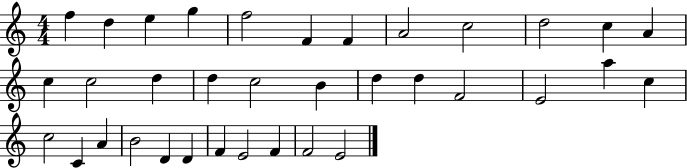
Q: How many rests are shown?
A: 0